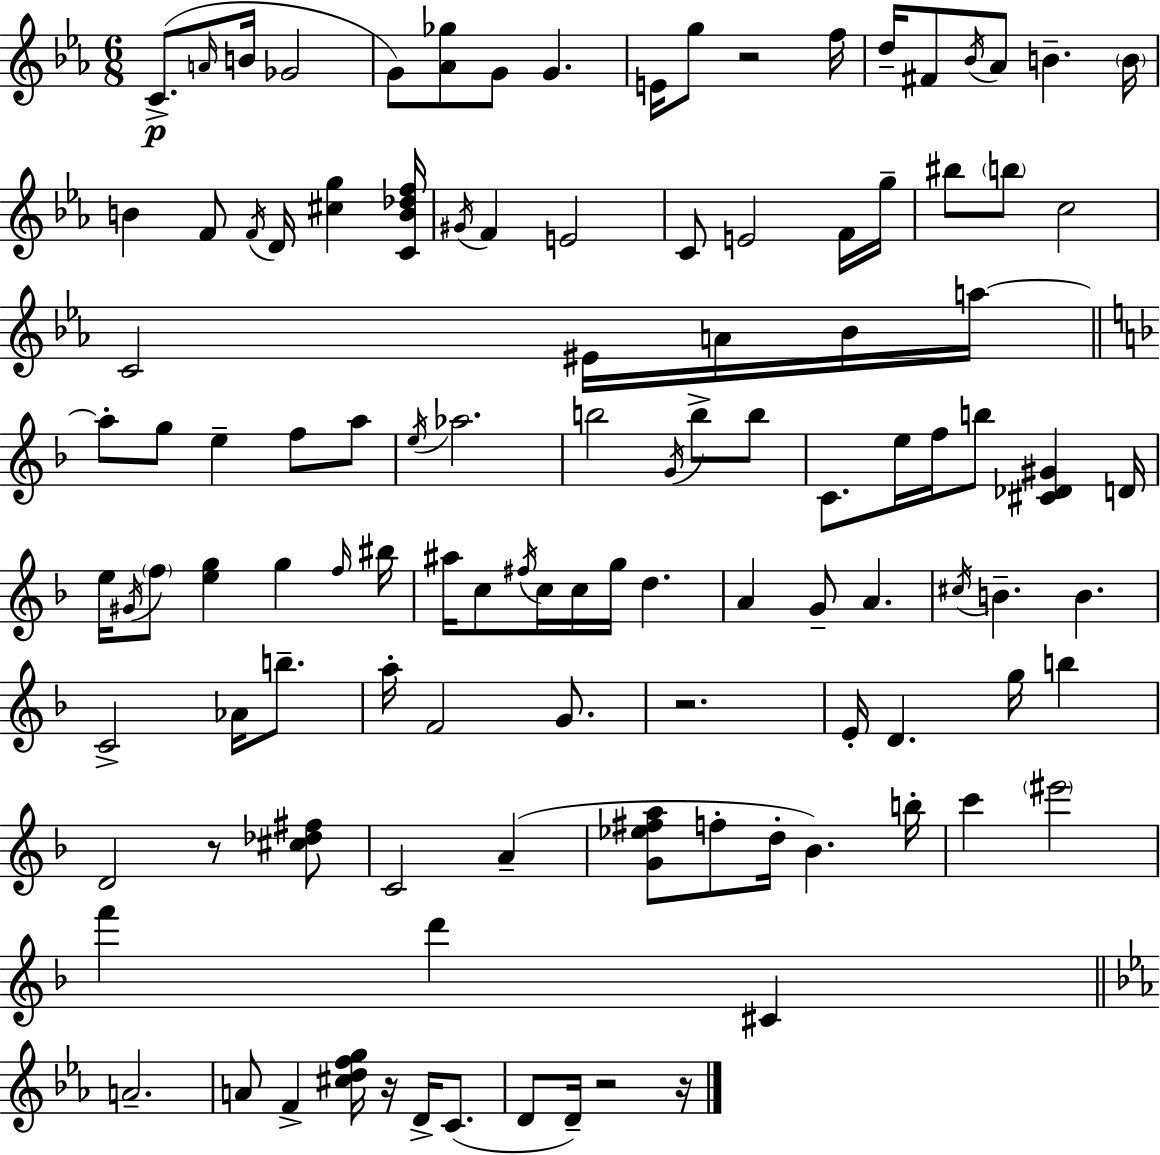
C4/e. {A4/s} B4/s Gb4/h G4/e [Ab4,Gb5]/e G4/e G4/q. E4/s G5/e R/h F5/s D5/s F#4/e {Bb4/s} Ab4/e B4/q. B4/s B4/q F4/e {F4/s} D4/s [C#5,G5]/q [C4,B4,Db5,F5]/s {G#4/s} F4/q E4/h C4/e E4/h F4/s G5/s B#5/e B5/e C5/h C4/h E#4/s A4/s Bb4/s A5/s A5/e G5/e E5/q F5/e A5/e {E5/s} Ab5/h. B5/h {G4/s} B5/e B5/e C4/e. E5/s F5/s B5/e [C#4,Db4,G#4]/q D4/s E5/s {G#4/s} F5/e [E5,G5]/q G5/q {F5/s} B#5/s A#5/s C5/e {F#5/s} C5/s C5/s G5/s D5/q. A4/q G4/e A4/q. {C#5/s} B4/q. B4/q. C4/h Ab4/s B5/e. A5/s F4/h G4/e. R/h. E4/s D4/q. G5/s B5/q D4/h R/e [C#5,Db5,F#5]/e C4/h A4/q [G4,Eb5,F#5,A5]/e F5/e D5/s Bb4/q. B5/s C6/q E#6/h F6/q D6/q C#4/q A4/h. A4/e F4/q [C#5,D5,F5,G5]/s R/s D4/s C4/e. D4/e D4/s R/h R/s